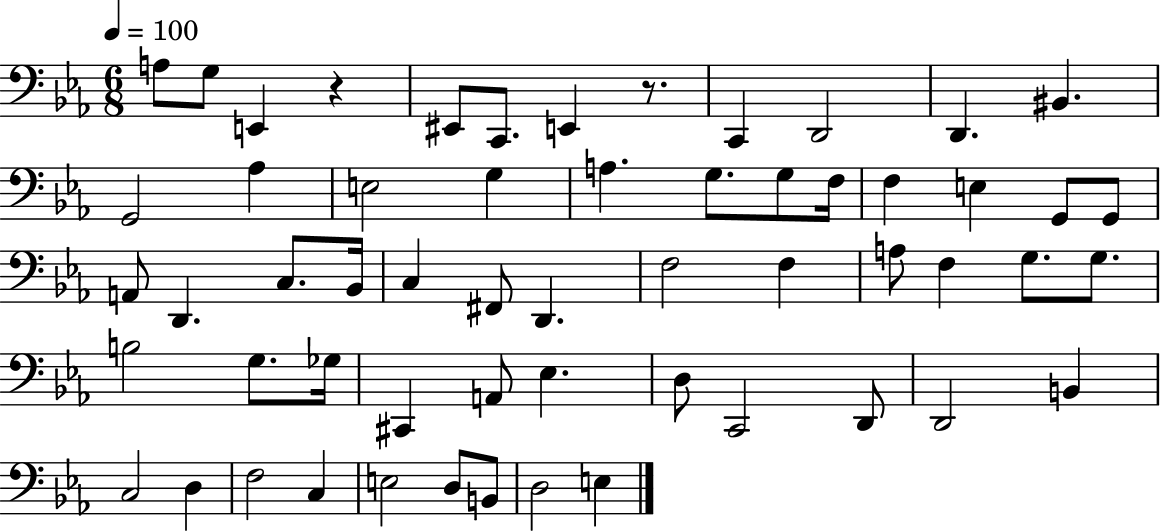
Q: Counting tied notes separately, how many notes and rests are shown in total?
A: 57